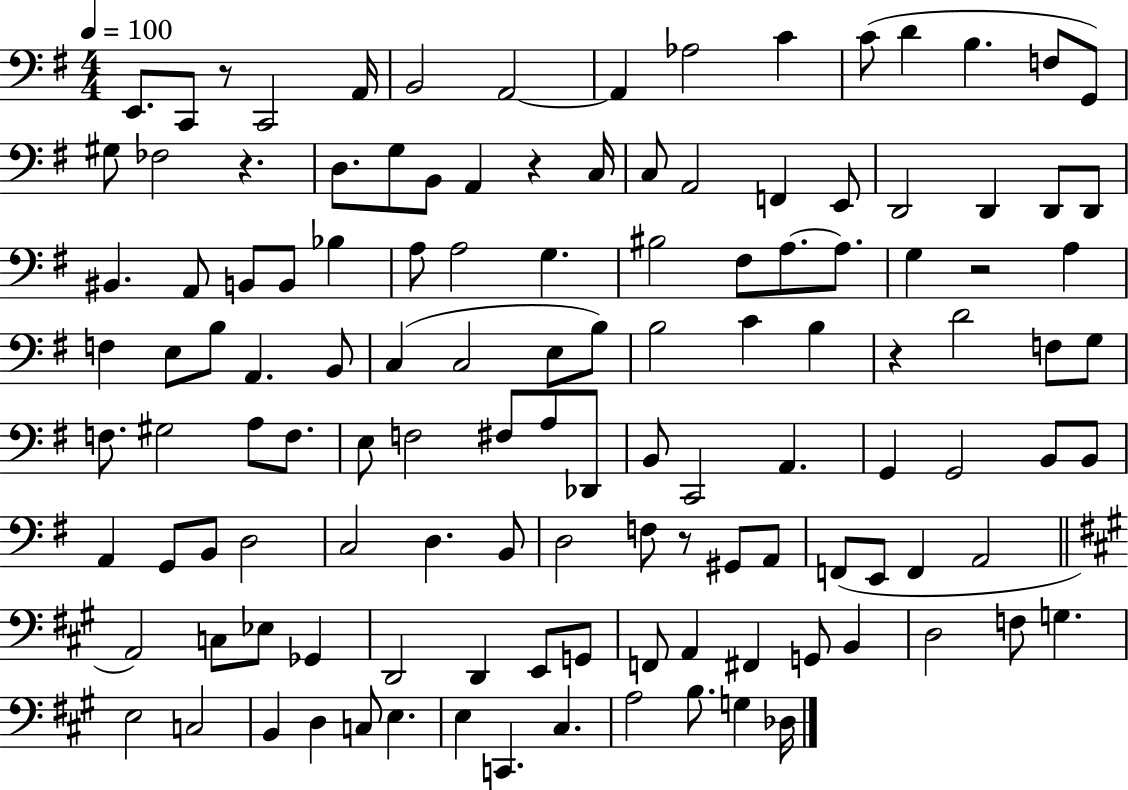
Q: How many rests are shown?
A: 6